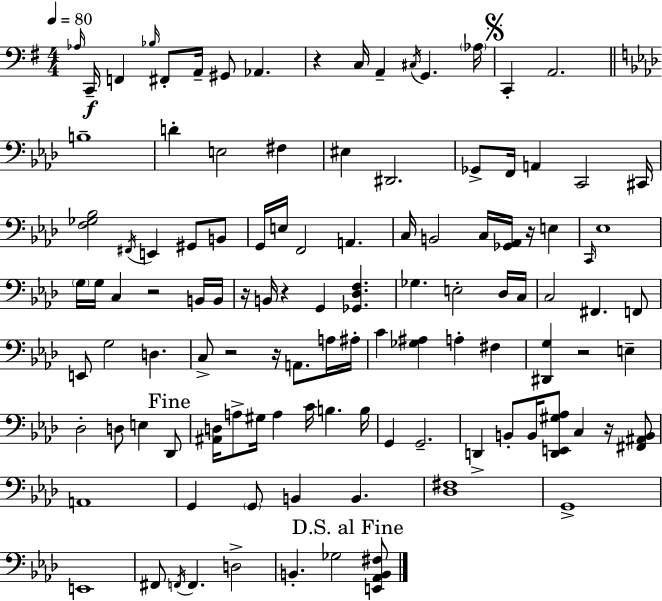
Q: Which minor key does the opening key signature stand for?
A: E minor